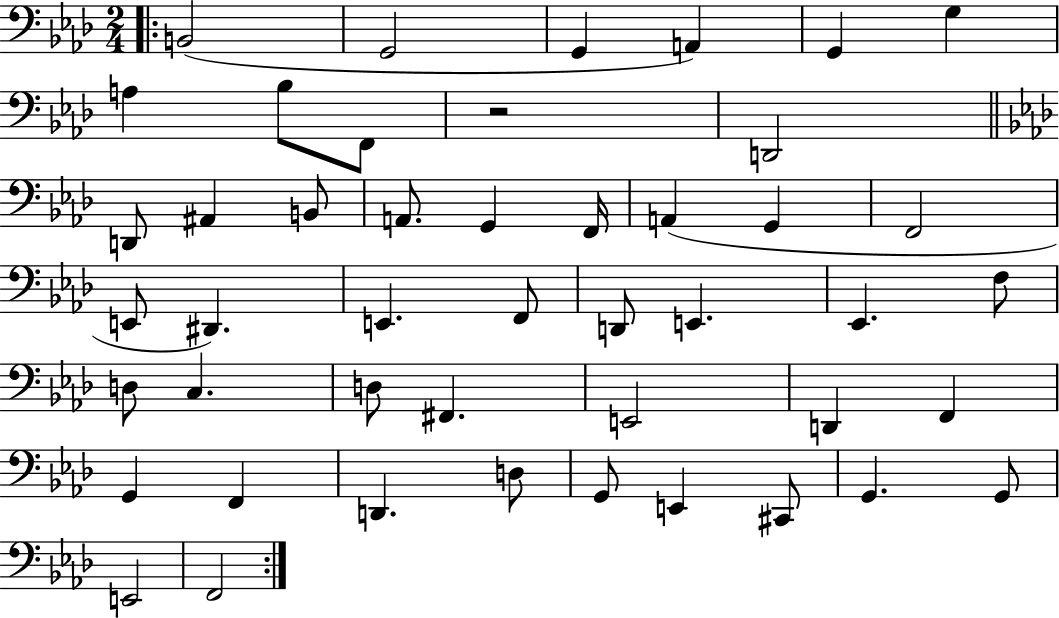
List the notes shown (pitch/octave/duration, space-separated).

B2/h G2/h G2/q A2/q G2/q G3/q A3/q Bb3/e F2/e R/h D2/h D2/e A#2/q B2/e A2/e. G2/q F2/s A2/q G2/q F2/h E2/e D#2/q. E2/q. F2/e D2/e E2/q. Eb2/q. F3/e D3/e C3/q. D3/e F#2/q. E2/h D2/q F2/q G2/q F2/q D2/q. D3/e G2/e E2/q C#2/e G2/q. G2/e E2/h F2/h